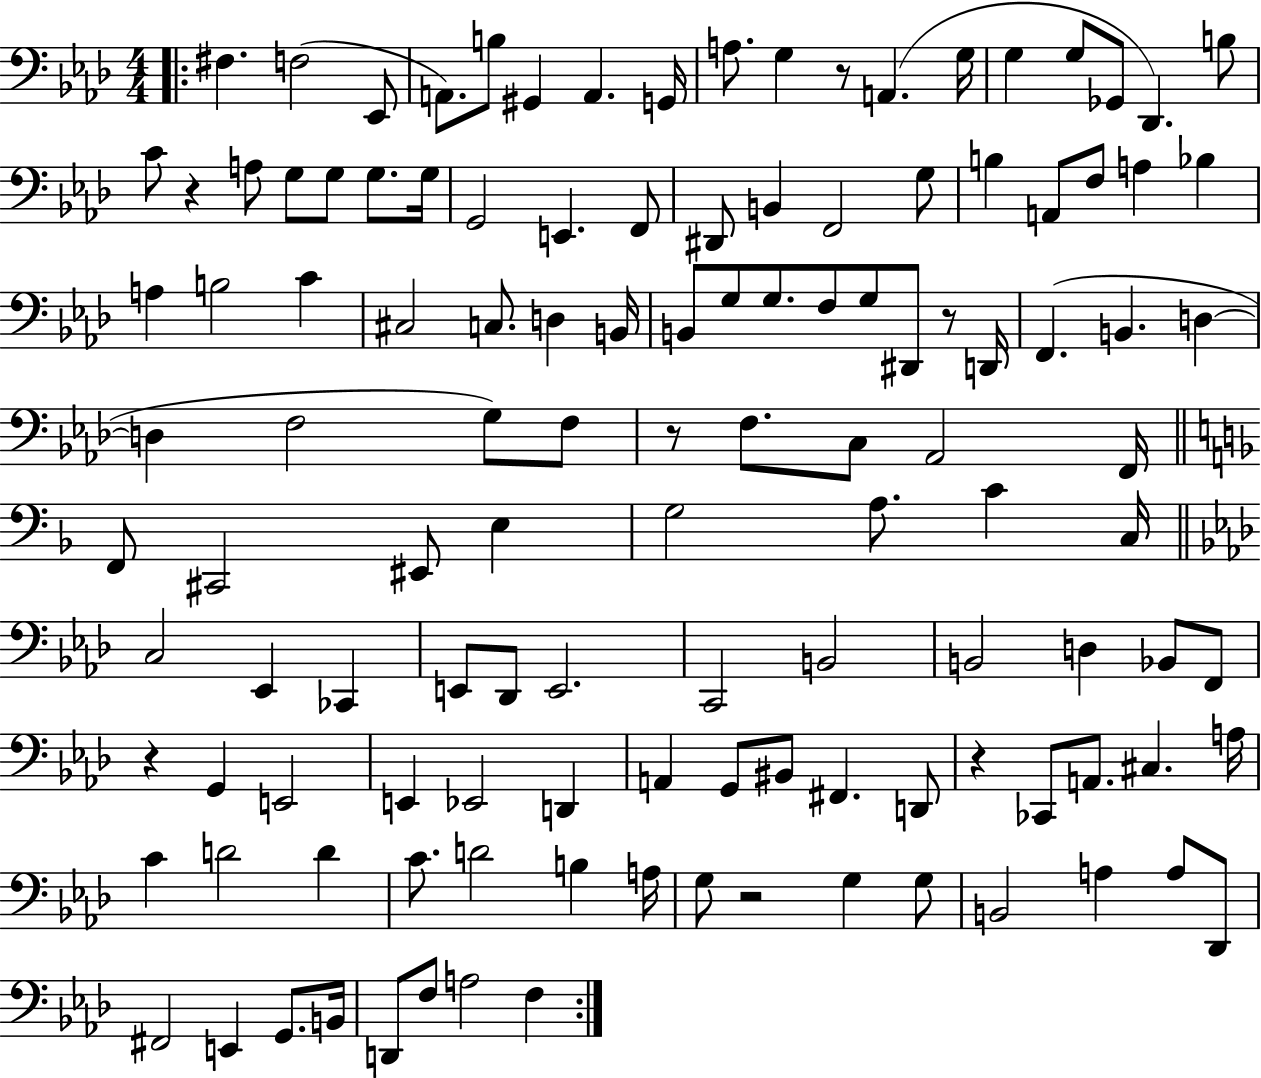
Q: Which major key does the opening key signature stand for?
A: Ab major